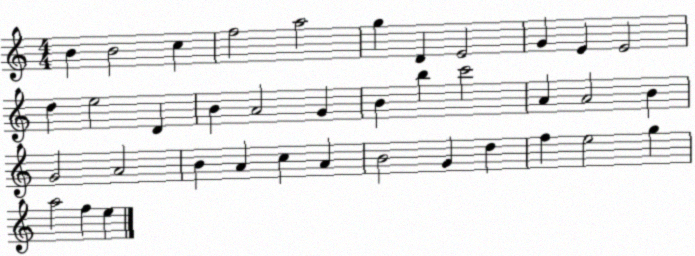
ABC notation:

X:1
T:
M:4/4
L:1/8
K:C
B2 B4 c2 | f4 a4 | g2 D2 E4 | G2 E2 E4 |
d2 e4 D2 | B2 A4 G2 | B2 b2 c'4 | A2 A4 B2 |
G4 A4 | B2 A2 c2 A2 | B4 G2 d2 | f2 e4 g2 |
a4 f2 e2 |]